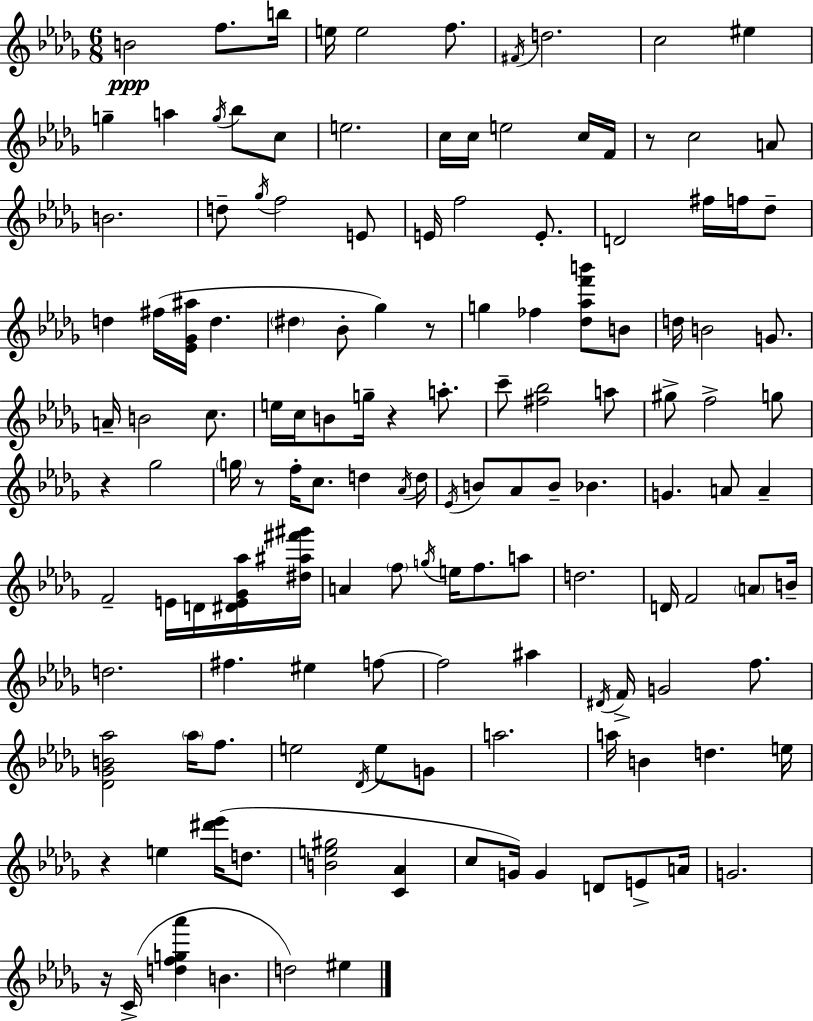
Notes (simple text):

B4/h F5/e. B5/s E5/s E5/h F5/e. {F#4/s} D5/h. C5/h E#5/q G5/q A5/q {G5/s} Bb5/e C5/e E5/h. C5/s C5/s E5/h C5/s F4/s R/e C5/h A4/e B4/h. D5/e {Gb5/s} F5/h E4/e E4/s F5/h E4/e. D4/h F#5/s F5/s Db5/e D5/q F#5/s [Eb4,Gb4,A#5]/s D5/q. D#5/q Bb4/e Gb5/q R/e G5/q Fb5/q [Db5,Ab5,F6,B6]/e B4/e D5/s B4/h G4/e. A4/s B4/h C5/e. E5/s C5/s B4/e G5/s R/q A5/e. C6/e [F#5,Bb5]/h A5/e G#5/e F5/h G5/e R/q Gb5/h G5/s R/e F5/s C5/e. D5/q {Ab4/s} D5/s {Eb4/s} B4/e Ab4/e B4/e Bb4/q. G4/q. A4/e A4/q F4/h E4/s D4/s [D#4,E4,Gb4,Ab5]/s [D#5,A#5,F#6,G#6]/s A4/q F5/e {G5/s} E5/s F5/e. A5/e D5/h. D4/s F4/h A4/e B4/s D5/h. F#5/q. E#5/q F5/e F5/h A#5/q {D#4/s} F4/s G4/h F5/e. [Db4,Gb4,B4,Ab5]/h Ab5/s F5/e. E5/h {Db4/s} E5/e G4/e A5/h. A5/s B4/q D5/q. E5/s R/q E5/q [D#6,Eb6]/s D5/e. [B4,E5,G#5]/h [C4,Ab4]/q C5/e G4/s G4/q D4/e E4/e A4/s G4/h. R/s C4/s [D5,F5,G5,Ab6]/q B4/q. D5/h E#5/q